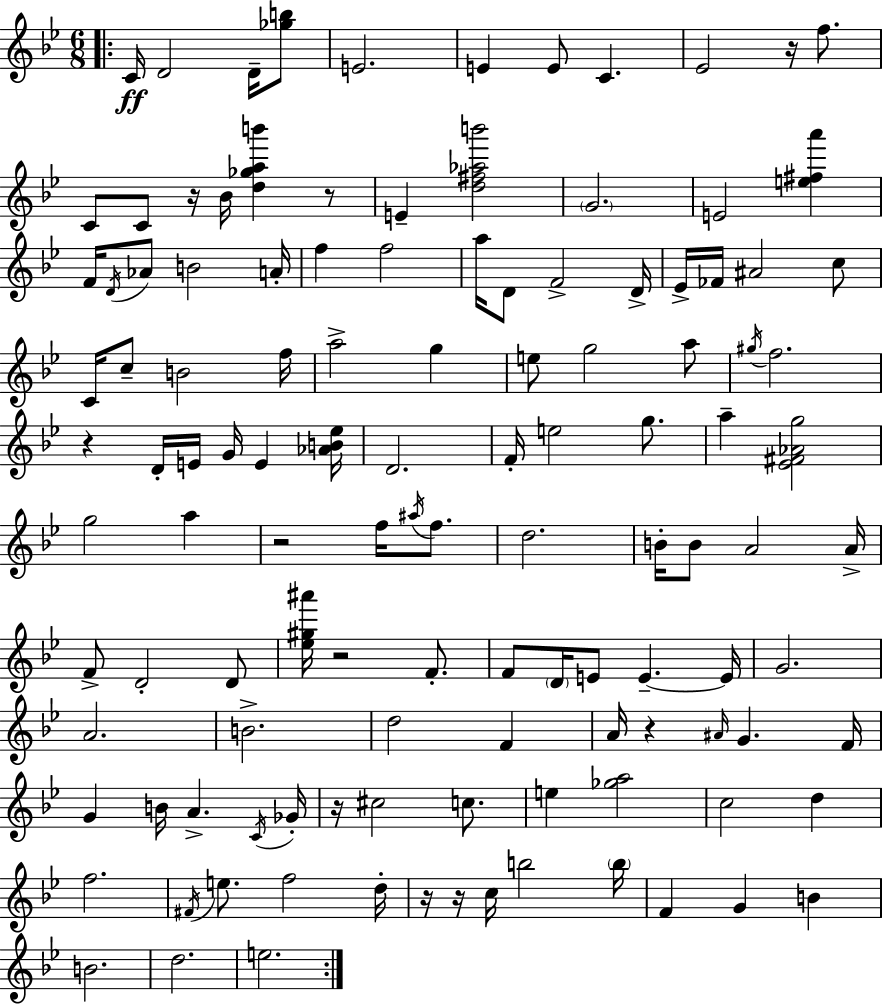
C4/s D4/h D4/s [Gb5,B5]/e E4/h. E4/q E4/e C4/q. Eb4/h R/s F5/e. C4/e C4/e R/s Bb4/s [D5,Gb5,A5,B6]/q R/e E4/q [D5,F#5,Ab5,B6]/h G4/h. E4/h [E5,F#5,A6]/q F4/s {D4/s} Ab4/e B4/h A4/s F5/q F5/h A5/s D4/e F4/h D4/s Eb4/s Fb4/s A#4/h C5/e C4/s C5/e B4/h F5/s A5/h G5/q E5/e G5/h A5/e {G#5/s} F5/h. R/q D4/s E4/s G4/s E4/q [Ab4,B4,Eb5]/s D4/h. F4/s E5/h G5/e. A5/q [Eb4,F#4,Ab4,G5]/h G5/h A5/q R/h F5/s {A#5/s} F5/e. D5/h. B4/s B4/e A4/h A4/s F4/e D4/h D4/e [Eb5,G#5,A#6]/s R/h F4/e. F4/e D4/s E4/e E4/q. E4/s G4/h. A4/h. B4/h. D5/h F4/q A4/s R/q {A#4/s} G4/q. F4/s G4/q B4/s A4/q. {C4/s} Gb4/s R/s C#5/h C5/e. E5/q [Gb5,A5]/h C5/h D5/q F5/h. {F#4/s} E5/e. F5/h D5/s R/s R/s C5/s B5/h B5/s F4/q G4/q B4/q B4/h. D5/h. E5/h.